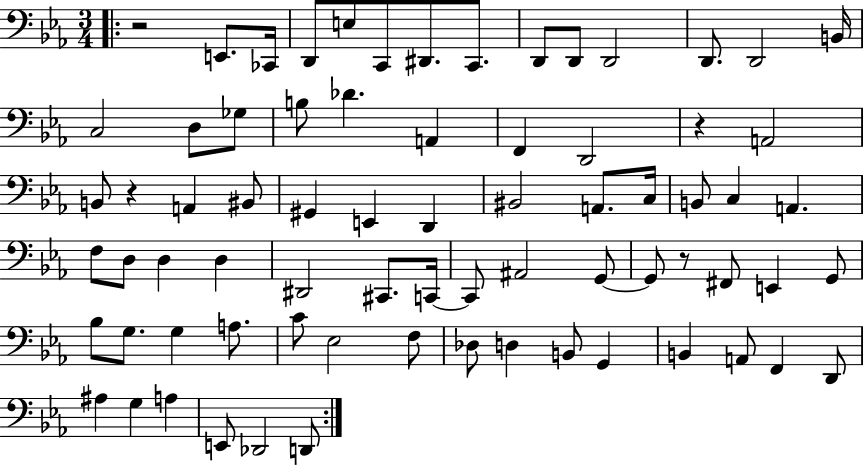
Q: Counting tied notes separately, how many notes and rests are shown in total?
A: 73